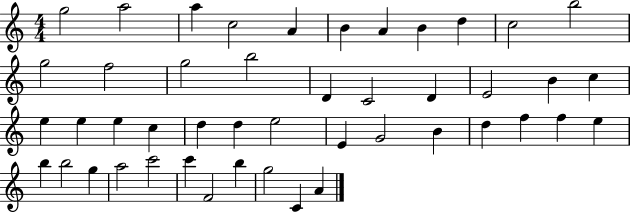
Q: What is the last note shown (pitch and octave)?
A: A4